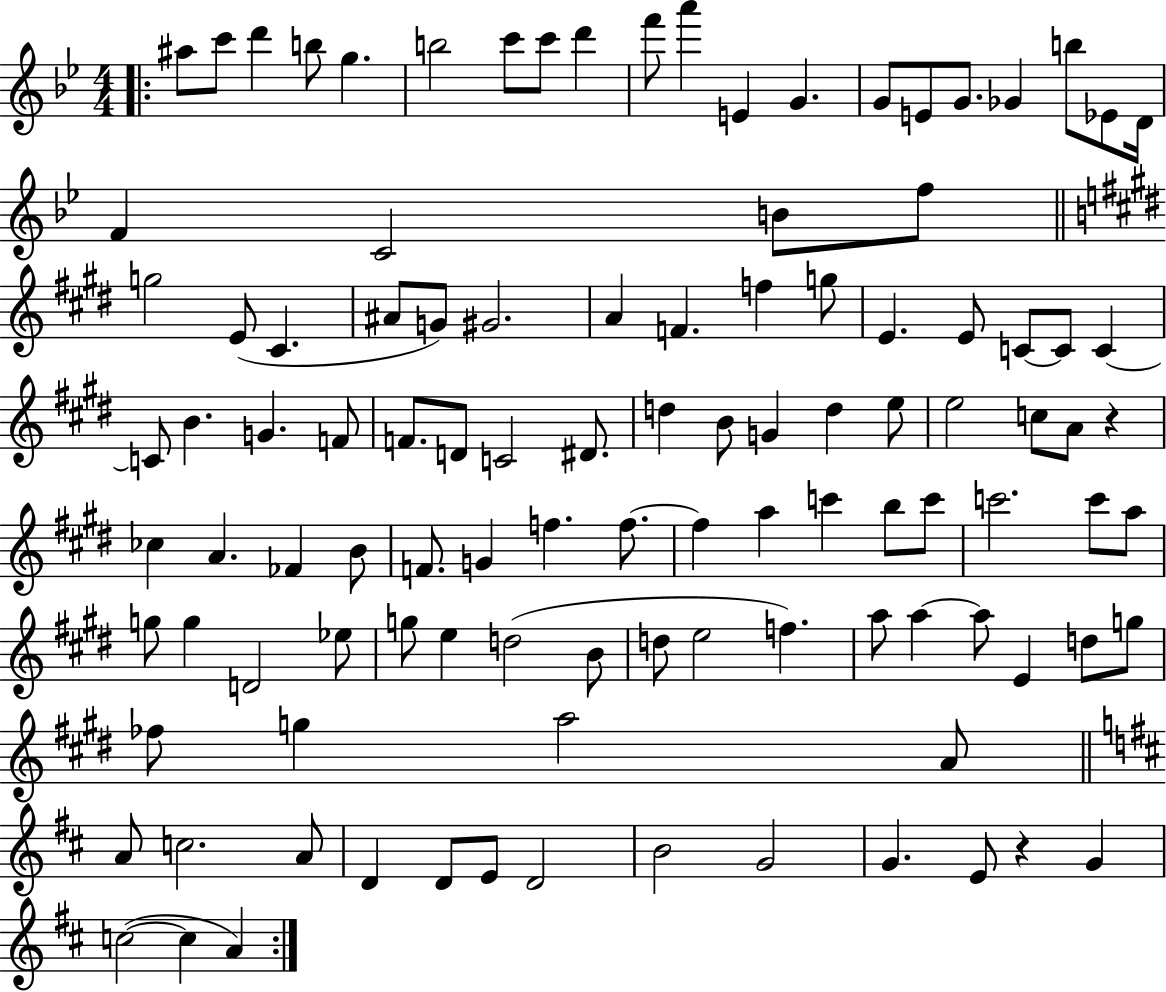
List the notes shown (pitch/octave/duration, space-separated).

A#5/e C6/e D6/q B5/e G5/q. B5/h C6/e C6/e D6/q F6/e A6/q E4/q G4/q. G4/e E4/e G4/e. Gb4/q B5/e Eb4/e D4/s F4/q C4/h B4/e F5/e G5/h E4/e C#4/q. A#4/e G4/e G#4/h. A4/q F4/q. F5/q G5/e E4/q. E4/e C4/e C4/e C4/q C4/e B4/q. G4/q. F4/e F4/e. D4/e C4/h D#4/e. D5/q B4/e G4/q D5/q E5/e E5/h C5/e A4/e R/q Cb5/q A4/q. Fb4/q B4/e F4/e. G4/q F5/q. F5/e. F5/q A5/q C6/q B5/e C6/e C6/h. C6/e A5/e G5/e G5/q D4/h Eb5/e G5/e E5/q D5/h B4/e D5/e E5/h F5/q. A5/e A5/q A5/e E4/q D5/e G5/e Fb5/e G5/q A5/h A4/e A4/e C5/h. A4/e D4/q D4/e E4/e D4/h B4/h G4/h G4/q. E4/e R/q G4/q C5/h C5/q A4/q